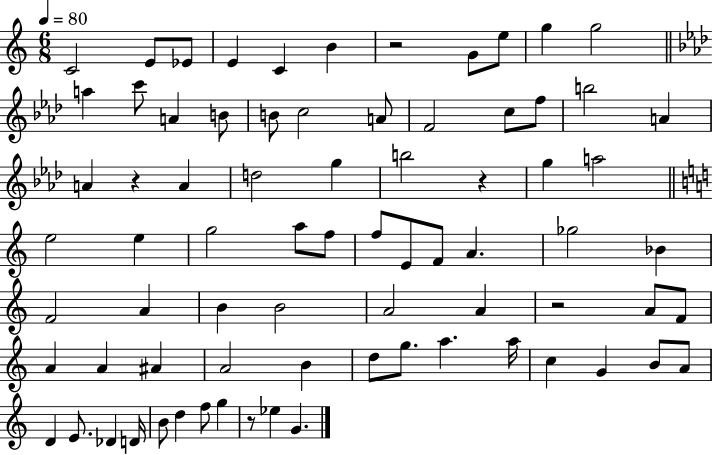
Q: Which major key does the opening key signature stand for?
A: C major